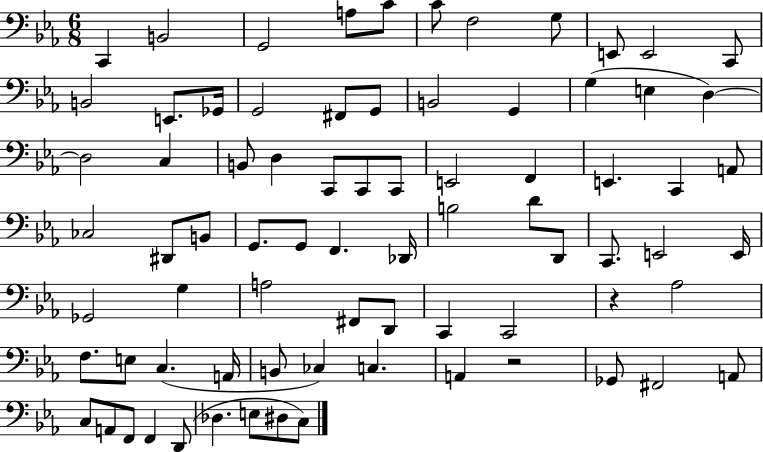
{
  \clef bass
  \numericTimeSignature
  \time 6/8
  \key ees \major
  c,4 b,2 | g,2 a8 c'8 | c'8 f2 g8 | e,8 e,2 c,8 | \break b,2 e,8. ges,16 | g,2 fis,8 g,8 | b,2 g,4 | g4( e4 d4~) | \break d2 c4 | b,8 d4 c,8 c,8 c,8 | e,2 f,4 | e,4. c,4 a,8 | \break ces2 dis,8 b,8 | g,8. g,8 f,4. des,16 | b2 d'8 d,8 | c,8. e,2 e,16 | \break ges,2 g4 | a2 fis,8 d,8 | c,4 c,2 | r4 aes2 | \break f8. e8 c4.( a,16 | b,8 ces4) c4. | a,4 r2 | ges,8 fis,2 a,8 | \break c8 a,8 f,8 f,4 d,8( | des4. e8 dis8 c8) | \bar "|."
}